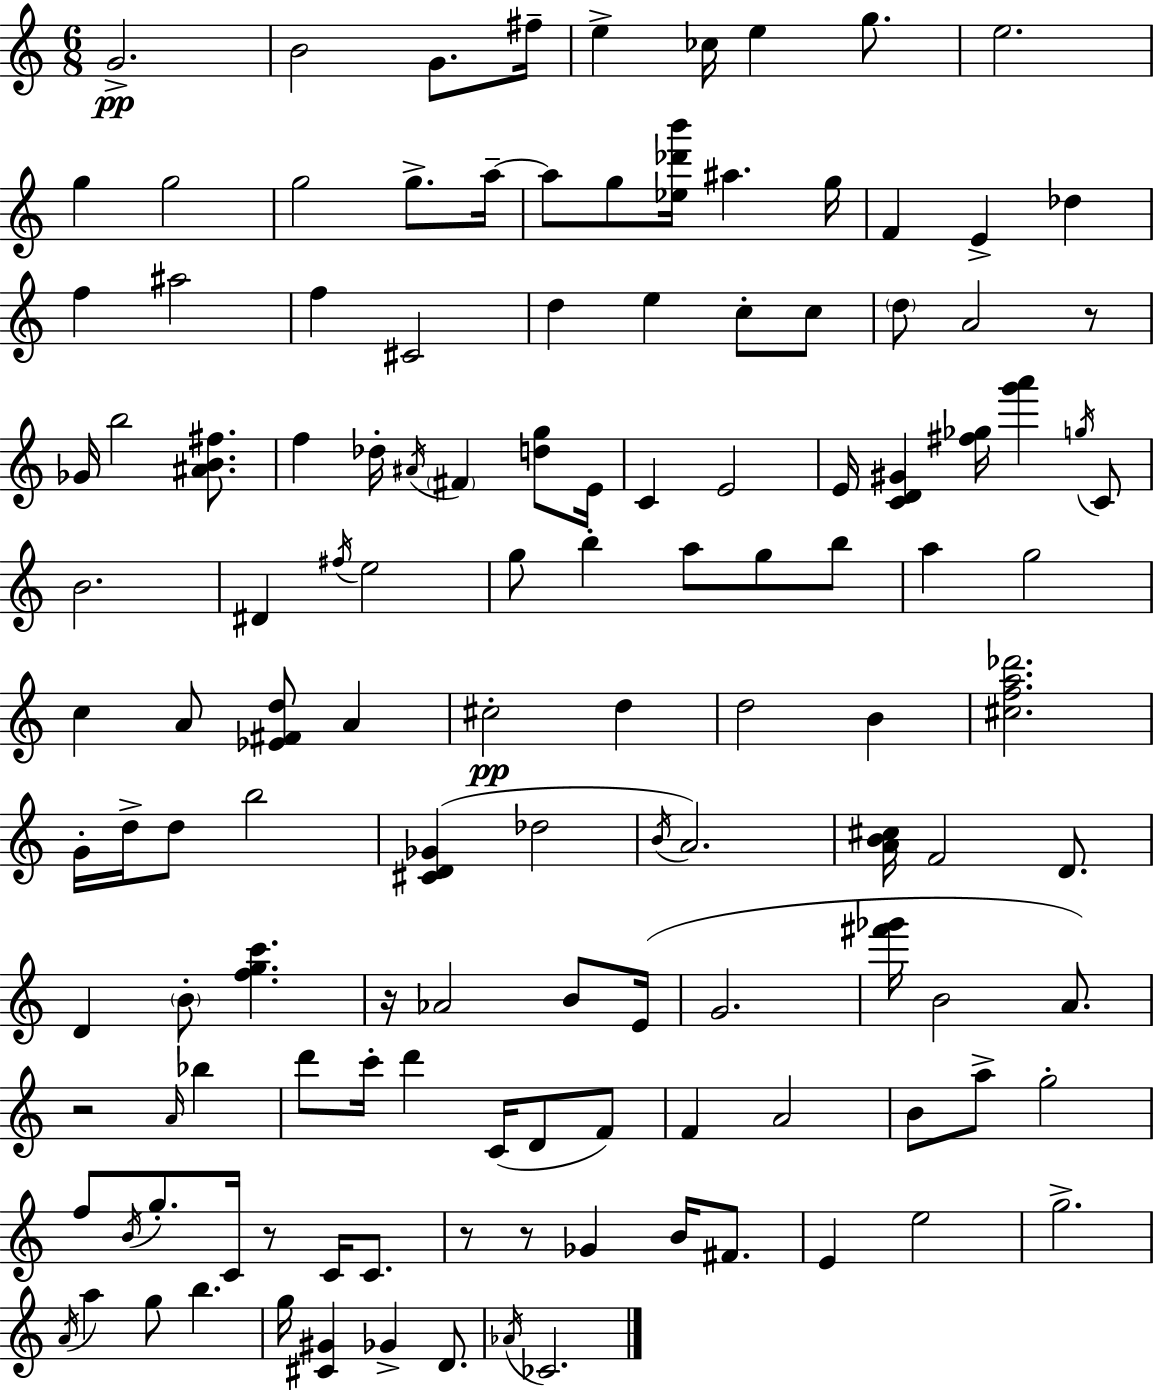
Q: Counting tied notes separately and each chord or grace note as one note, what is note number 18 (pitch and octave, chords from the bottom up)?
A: A#5